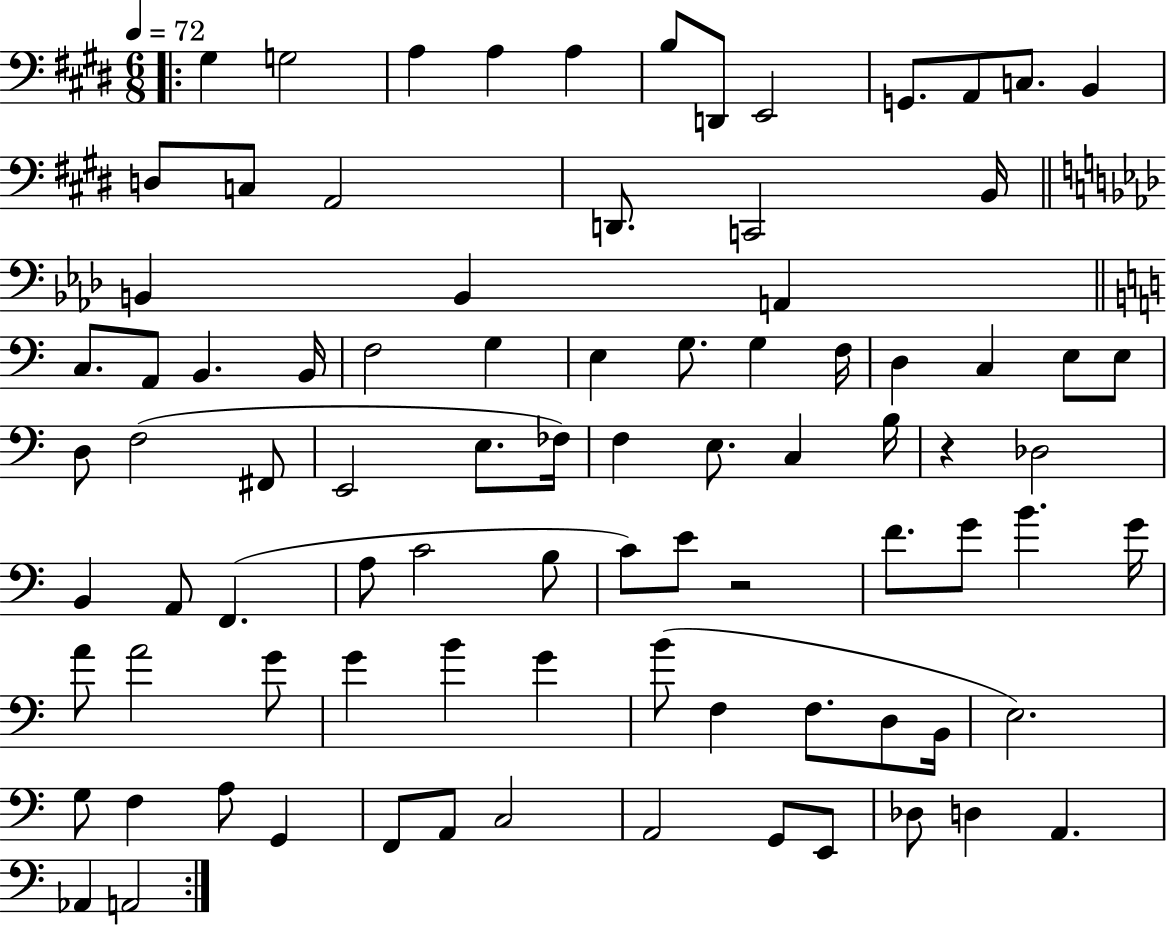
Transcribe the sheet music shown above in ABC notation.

X:1
T:
M:6/8
L:1/8
Q:1/4=72
K:E clef=bass
|: G,2 =G,4 | A,2 A,2 A,2 | B, =D,, E,,4 | =G,,3/2 A,, =C,3/2 B,,2 |
=D, =C, A,,4 | =D,,3/2 =C,,4 B,,/2 ||
K:Fm clef=bass
=B,,2 =B,,2 =A,,2 ||
K:C clef=bass
C,3/2 A,, B,,3 B,,/2 | F,4 G,2 | E,2 G,3/2 G,2 F,/2 | D,2 C,2 E, E, |
D, (F,4 ^F,, | E,,4 E,3/2 _F,/2) | F,2 E,3/2 C,2 B,/2 | z2 _D,4 |
B,,2 A,, (F,,3 | A, C4 B, | C) E z4 | F3/2 G B3 G/2 |
A A4 G | G2 B2 G2 | (B F,2 F,3/2 D, B,,/2 | E,6) |
G, F,2 A, G,,2 | F,, A,, C,4 | A,,4 G,, E,, | _D, =D,2 A,,3 |
_A,,2 =A,,4 :|